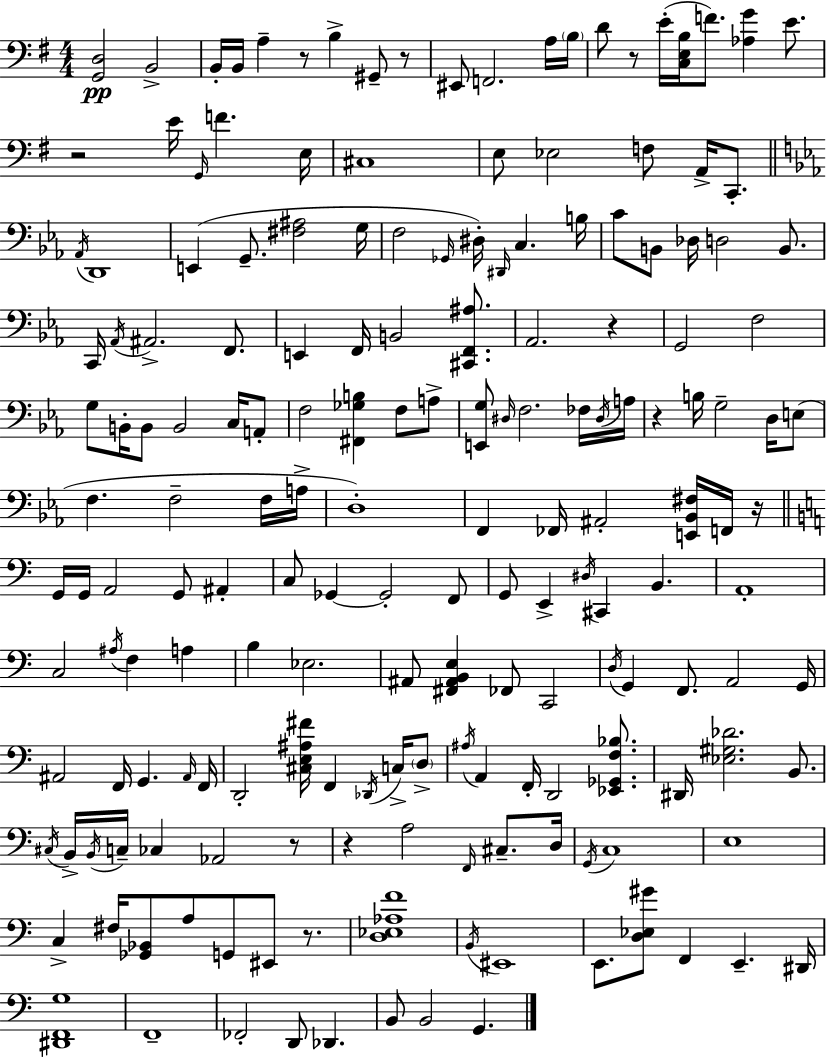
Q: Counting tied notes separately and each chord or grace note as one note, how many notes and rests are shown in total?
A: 179